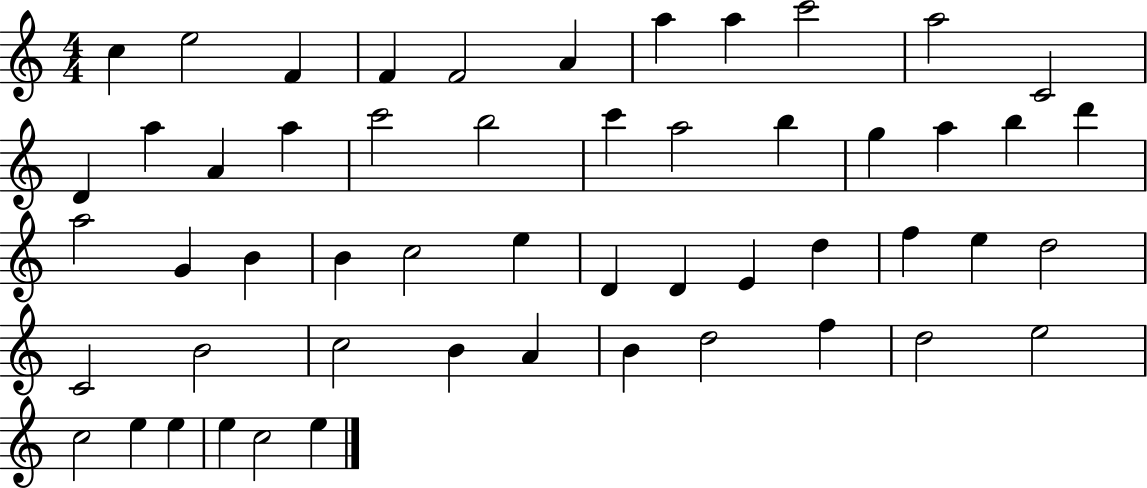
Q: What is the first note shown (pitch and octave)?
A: C5